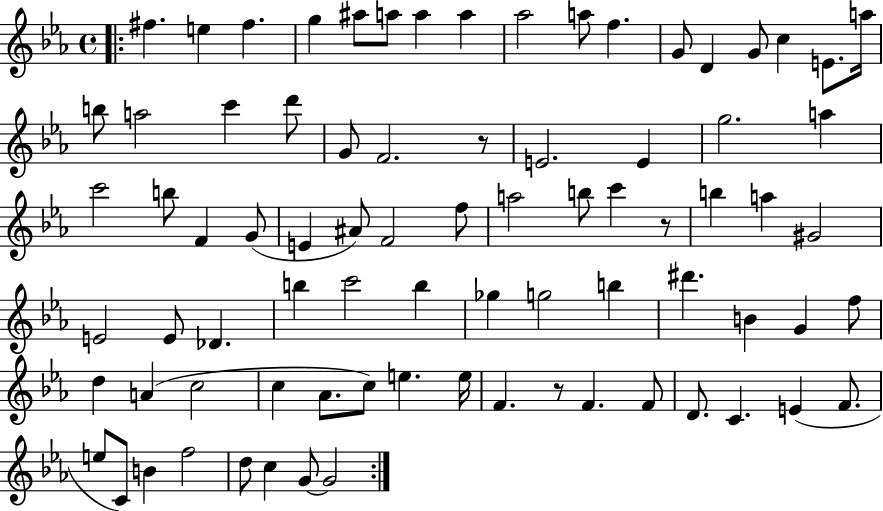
F#5/q. E5/q F#5/q. G5/q A#5/e A5/e A5/q A5/q Ab5/h A5/e F5/q. G4/e D4/q G4/e C5/q E4/e. A5/s B5/e A5/h C6/q D6/e G4/e F4/h. R/e E4/h. E4/q G5/h. A5/q C6/h B5/e F4/q G4/e E4/q A#4/e F4/h F5/e A5/h B5/e C6/q R/e B5/q A5/q G#4/h E4/h E4/e Db4/q. B5/q C6/h B5/q Gb5/q G5/h B5/q D#6/q. B4/q G4/q F5/e D5/q A4/q C5/h C5/q Ab4/e. C5/e E5/q. E5/s F4/q. R/e F4/q. F4/e D4/e. C4/q. E4/q F4/e. E5/e C4/e B4/q F5/h D5/e C5/q G4/e G4/h